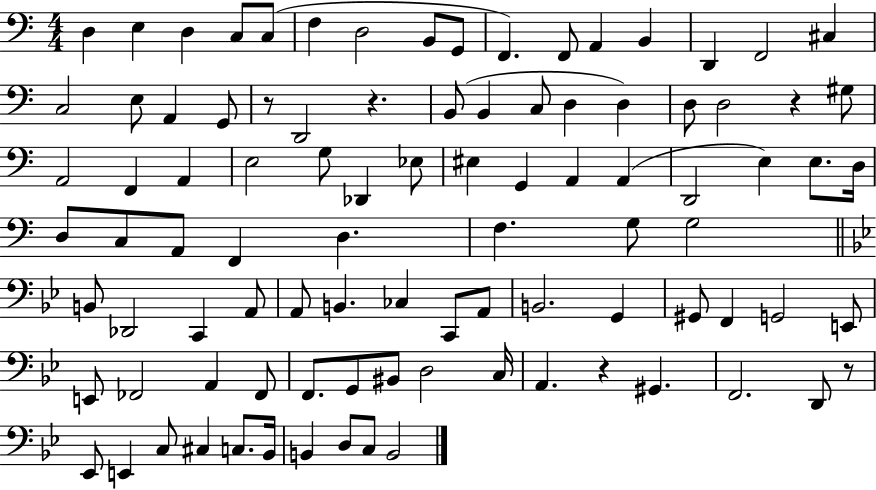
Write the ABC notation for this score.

X:1
T:
M:4/4
L:1/8
K:C clef=bass
D,2 E,2 D,2 C, (C, | F,2 D,4 B,, G,, | F,,3) F,, A,,2 B,,2 | D,,2 F,,4 ^C,2 |
C,4 E, A,,2 G,, | z D,,4 z3 | (B,, B,,2 C, D,2 D,2) | D, D,4 z2 ^G, |
A,,4 F,,2 A,,2 | E,4 G, _D,,2 _E, | ^E,2 G,,2 A,,2 (A,,2 | D,,4 E,2) E,3/2 D,/2 |
D, C, A,, F,,2 D,3 | F,3 G, G,4 ||
K:Bb clef=bass
=B,, _D,,4 C,,2 A,, | A,, =B,,3 _C,2 =C,, A,, | =B,,6 G,,2 | ^G,, F,,2 =G,,4 =E,, |
=E,, _F,,4 A,,2 _F,, | F,,3/2 G,, ^B,, D,4 C,/2 | A,,3 z2 ^G,,3 | F,,6 D,, z |
E,, =E,,2 C, ^C,2 =C,3/2 B,,/2 | =B,,2 D, C, =B,,4 |]